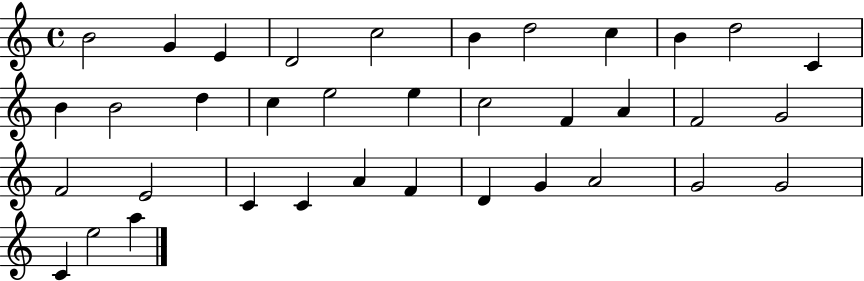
B4/h G4/q E4/q D4/h C5/h B4/q D5/h C5/q B4/q D5/h C4/q B4/q B4/h D5/q C5/q E5/h E5/q C5/h F4/q A4/q F4/h G4/h F4/h E4/h C4/q C4/q A4/q F4/q D4/q G4/q A4/h G4/h G4/h C4/q E5/h A5/q